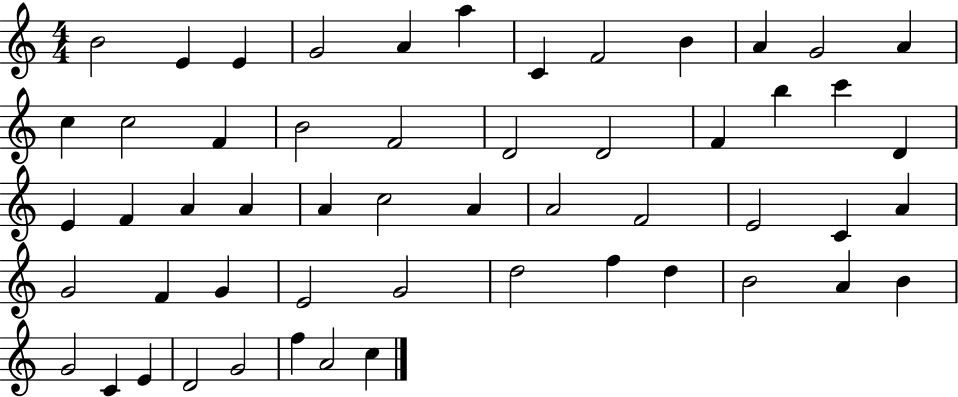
{
  \clef treble
  \numericTimeSignature
  \time 4/4
  \key c \major
  b'2 e'4 e'4 | g'2 a'4 a''4 | c'4 f'2 b'4 | a'4 g'2 a'4 | \break c''4 c''2 f'4 | b'2 f'2 | d'2 d'2 | f'4 b''4 c'''4 d'4 | \break e'4 f'4 a'4 a'4 | a'4 c''2 a'4 | a'2 f'2 | e'2 c'4 a'4 | \break g'2 f'4 g'4 | e'2 g'2 | d''2 f''4 d''4 | b'2 a'4 b'4 | \break g'2 c'4 e'4 | d'2 g'2 | f''4 a'2 c''4 | \bar "|."
}